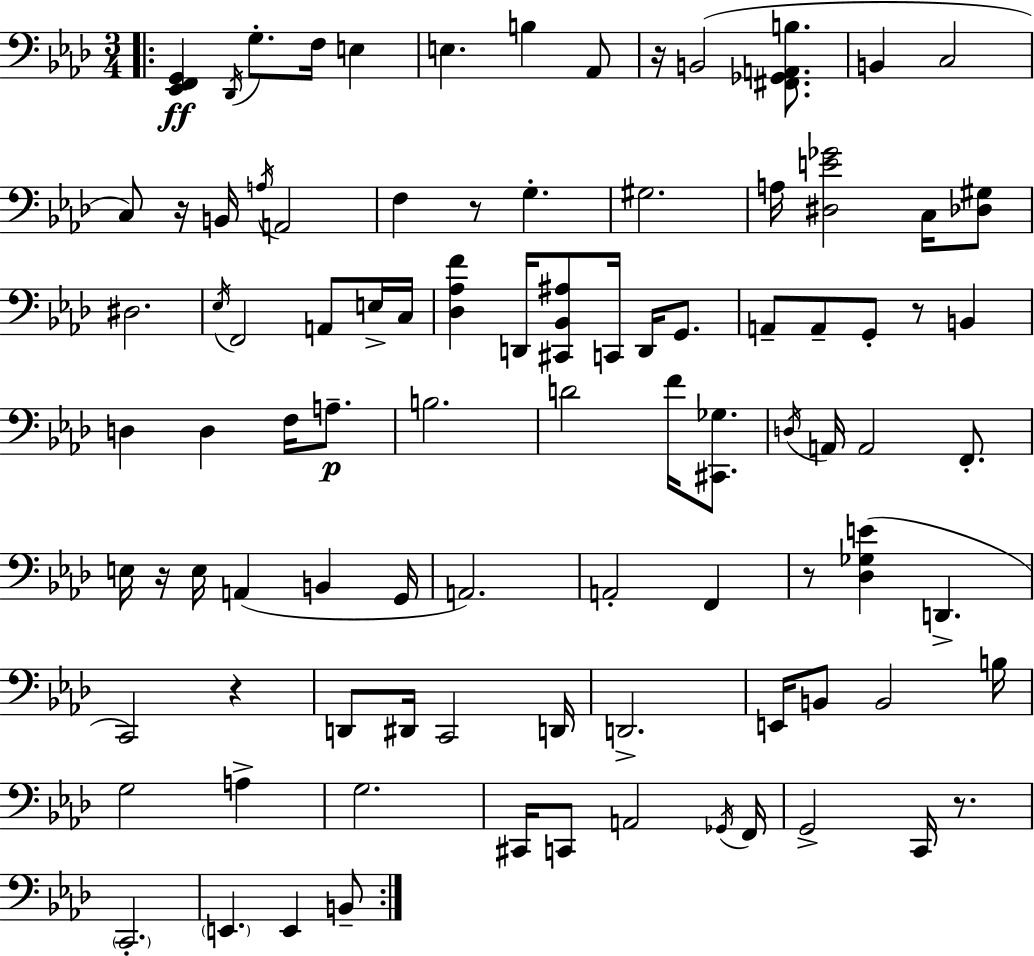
{
  \clef bass
  \numericTimeSignature
  \time 3/4
  \key aes \major
  \repeat volta 2 { \bar ".|:" <ees, f, g,>4\ff \acciaccatura { des,16 } g8.-. f16 e4 | e4. b4 aes,8 | r16 b,2( <fis, ges, a, b>8. | b,4 c2 | \break c8) r16 b,16 \acciaccatura { a16 } a,2 | f4 r8 g4.-. | gis2. | a16 <dis e' ges'>2 c16 <des gis>8 | \break dis2. | \acciaccatura { ees16 } f,2 a,8 e16-> c16 | <des aes f'>4 d,16 <cis, bes, ais>8 c,16 d,16 g,8. | a,8-- a,8-- g,8-. r8 b,4 | \break d4 d4 f16 a8.--\p | b2. | d'2 f'16 <cis, ges>8. | \acciaccatura { d16 } a,16 a,2 f,8.-. | \break e16 r16 e16 a,4( b,4 g,16 | a,2.) | a,2-. f,4 | r8 <des ges e'>4( d,4.-> | \break c,2) r4 | d,8 dis,16 c,2 d,16 | d,2.-> | e,16 b,8 b,2 b16 | \break g2 a4-> | g2. | cis,16 c,8 a,2 \acciaccatura { ges,16 } f,16 | g,2-> c,16 r8. | \break \parenthesize c,2.-. | \parenthesize e,4. e,4 b,8-- | }
}